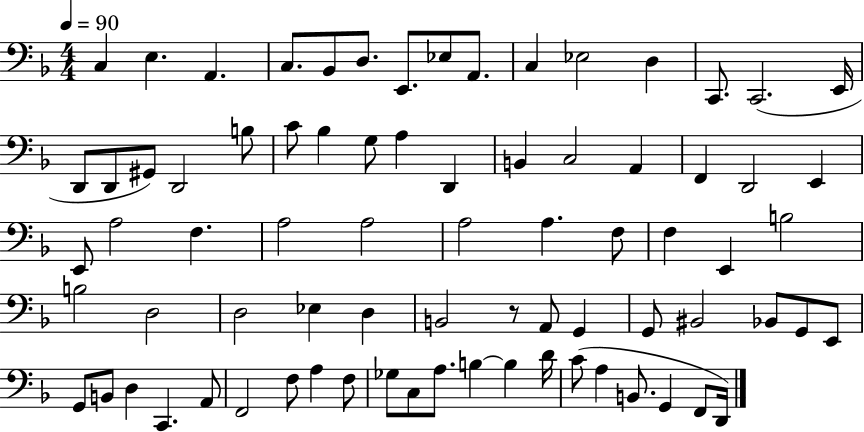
{
  \clef bass
  \numericTimeSignature
  \time 4/4
  \key f \major
  \tempo 4 = 90
  c4 e4. a,4. | c8. bes,8 d8. e,8. ees8 a,8. | c4 ees2 d4 | c,8. c,2.( e,16 | \break d,8 d,8 gis,8) d,2 b8 | c'8 bes4 g8 a4 d,4 | b,4 c2 a,4 | f,4 d,2 e,4 | \break e,8 a2 f4. | a2 a2 | a2 a4. f8 | f4 e,4 b2 | \break b2 d2 | d2 ees4 d4 | b,2 r8 a,8 g,4 | g,8 bis,2 bes,8 g,8 e,8 | \break g,8 b,8 d4 c,4. a,8 | f,2 f8 a4 f8 | ges8 c8 a8. b4~ b4 d'16 | c'8( a4 b,8. g,4 f,8 d,16) | \break \bar "|."
}